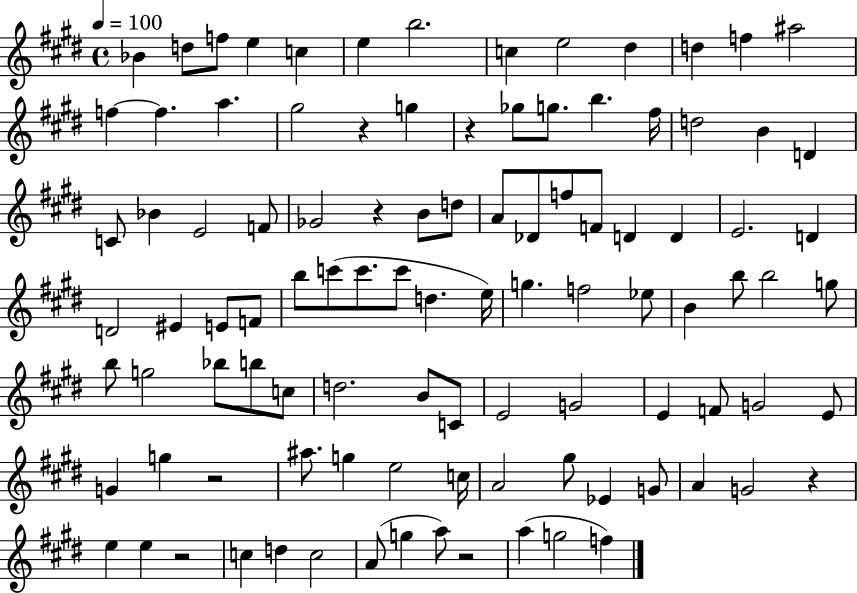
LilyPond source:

{
  \clef treble
  \time 4/4
  \defaultTimeSignature
  \key e \major
  \tempo 4 = 100
  bes'4 d''8 f''8 e''4 c''4 | e''4 b''2. | c''4 e''2 dis''4 | d''4 f''4 ais''2 | \break f''4~ f''4. a''4. | gis''2 r4 g''4 | r4 ges''8 g''8. b''4. fis''16 | d''2 b'4 d'4 | \break c'8 bes'4 e'2 f'8 | ges'2 r4 b'8 d''8 | a'8 des'8 f''8 f'8 d'4 d'4 | e'2. d'4 | \break d'2 eis'4 e'8 f'8 | b''8 c'''8( c'''8. c'''8 d''4. e''16) | g''4. f''2 ees''8 | b'4 b''8 b''2 g''8 | \break b''8 g''2 bes''8 b''8 c''8 | d''2. b'8 c'8 | e'2 g'2 | e'4 f'8 g'2 e'8 | \break g'4 g''4 r2 | ais''8. g''4 e''2 c''16 | a'2 gis''8 ees'4 g'8 | a'4 g'2 r4 | \break e''4 e''4 r2 | c''4 d''4 c''2 | a'8( g''4 a''8) r2 | a''4( g''2 f''4) | \break \bar "|."
}